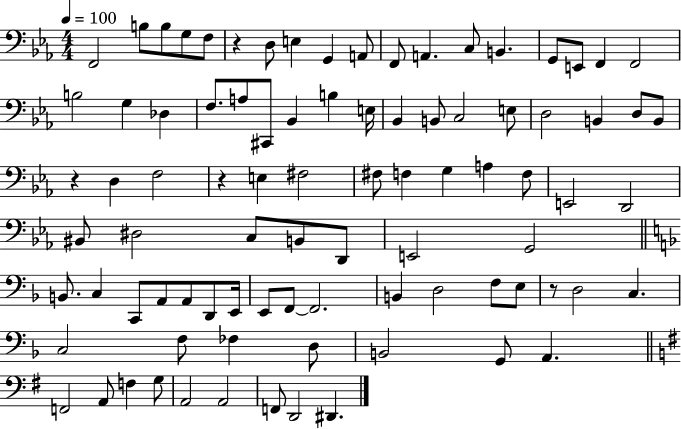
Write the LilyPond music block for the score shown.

{
  \clef bass
  \numericTimeSignature
  \time 4/4
  \key ees \major
  \tempo 4 = 100
  f,2 b8 b8 g8 f8 | r4 d8 e4 g,4 a,8 | f,8 a,4. c8 b,4. | g,8 e,8 f,4 f,2 | \break b2 g4 des4 | f8. a8 cis,8 bes,4 b4 e16 | bes,4 b,8 c2 e8 | d2 b,4 d8 b,8 | \break r4 d4 f2 | r4 e4 fis2 | fis8 f4 g4 a4 f8 | e,2 d,2 | \break bis,8 dis2 c8 b,8 d,8 | e,2 g,2 | \bar "||" \break \key d \minor b,8. c4 c,8 a,8 a,8 d,8 e,16 | e,8 f,8~ f,2. | b,4 d2 f8 e8 | r8 d2 c4. | \break c2 f8 fes4 d8 | b,2 g,8 a,4. | \bar "||" \break \key g \major f,2 a,8 f4 g8 | a,2 a,2 | f,8 d,2 dis,4. | \bar "|."
}